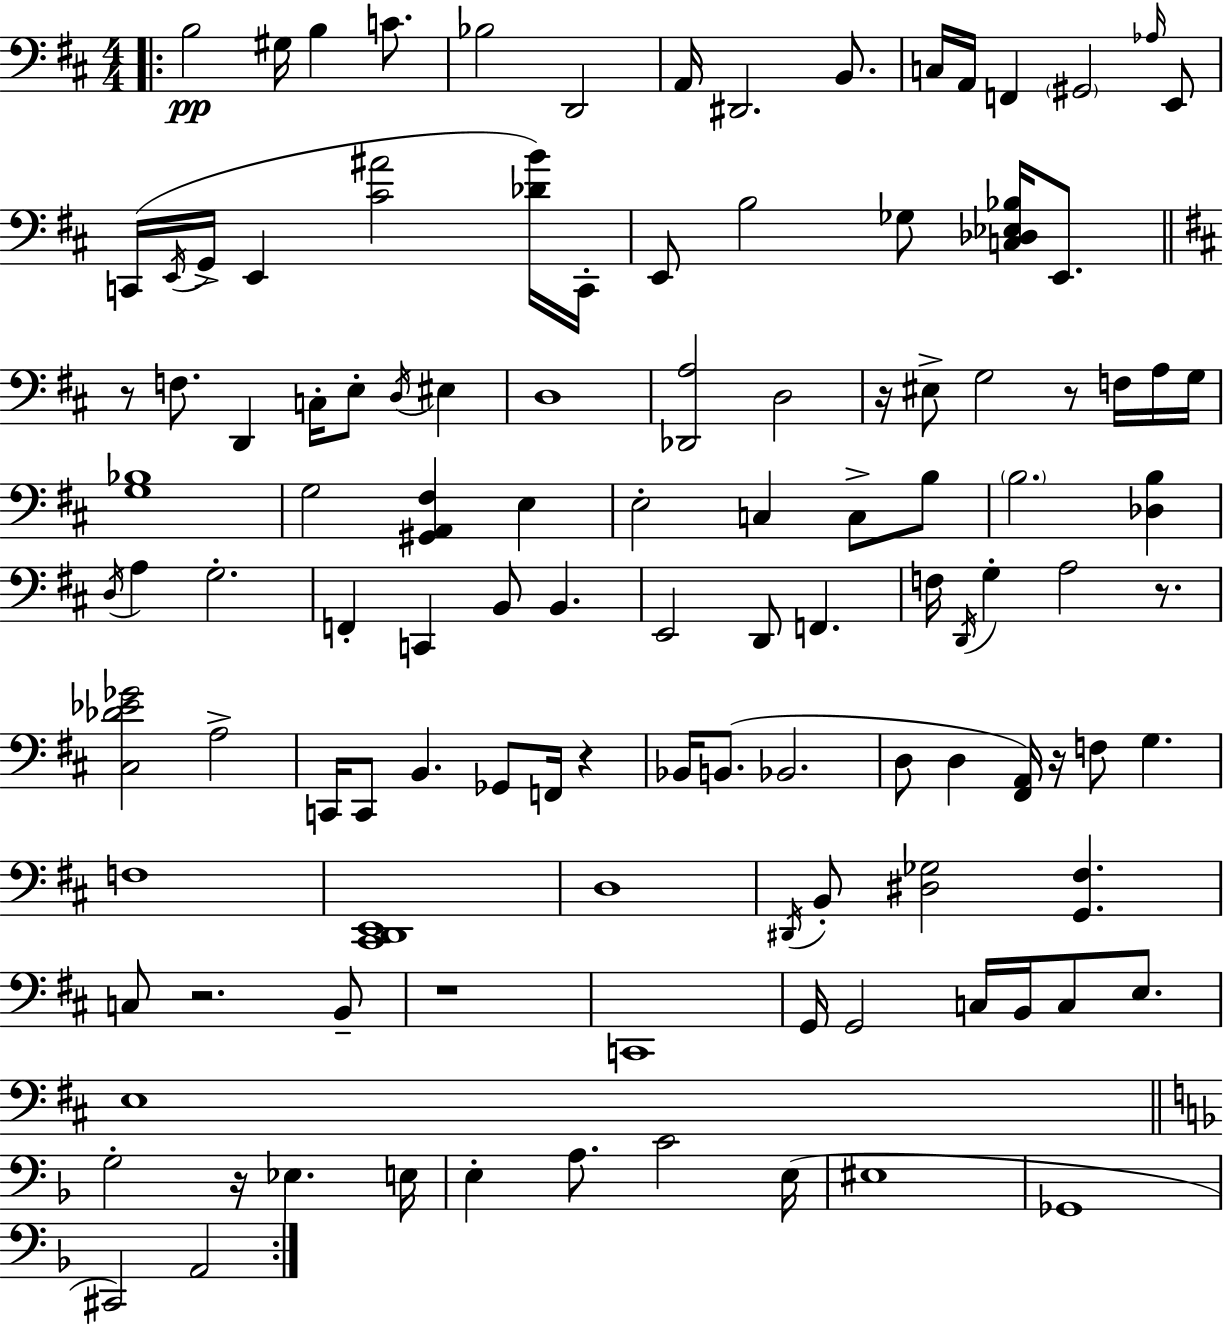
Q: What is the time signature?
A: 4/4